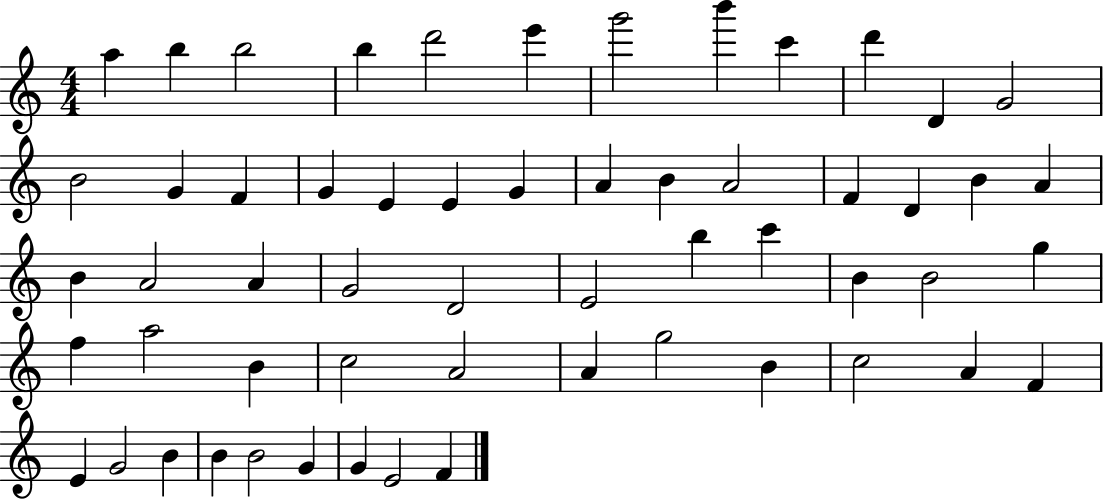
X:1
T:
M:4/4
L:1/8
K:C
a2 b2 b4 | b2 d'4 e'2 | g'4 b'2 c'2 | d'2 D2 G4 |
B4 G2 F2 | G2 E2 E2 G2 | A2 B2 A4 | F2 D2 B2 A2 |
B2 A4 A2 | G4 D4 | E4 b2 c'2 | B2 B4 g2 |
f2 a4 B2 | c4 A4 | A2 g4 B2 | c4 A2 F2 |
E2 G4 B2 | B2 B4 G2 | G2 E4 F2 |]